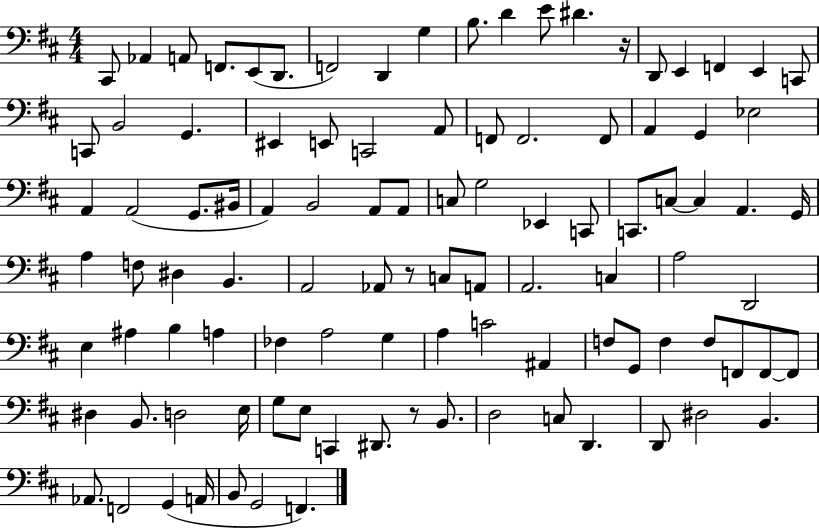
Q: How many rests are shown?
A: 3